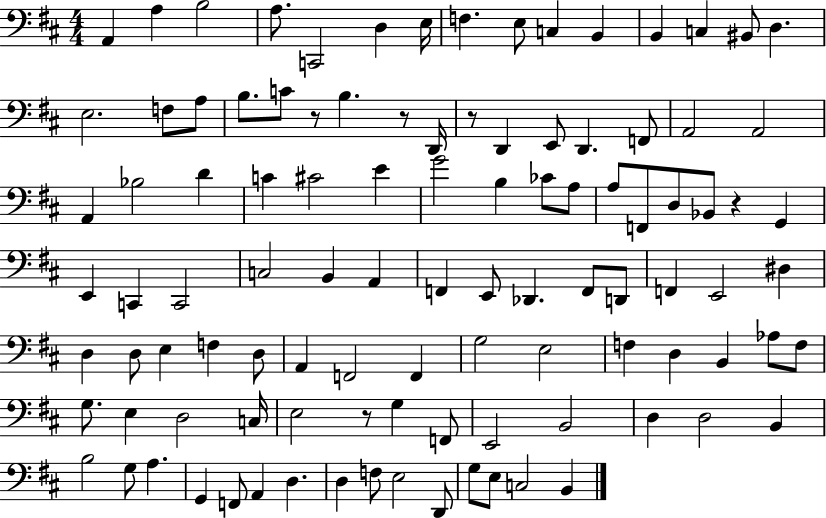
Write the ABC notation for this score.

X:1
T:
M:4/4
L:1/8
K:D clef=bass
A,,2 A,2 B,4 | A,3/2 =C,,4 D,2 E,/2 | =F,3 E, =C,2 B,,2 | B,,2 =C,2 ^B,, D,3 |
E,6 =F, A, | B,3/2 =C z B,3 z D,,/2 | z D,,2 E,, D,,3 =F,, | A,,4 A,,4 |
A,,2 _B,4 D2 | =C2 ^C4 E2 | G4 B,2 _C A, | A, =F,, D, _B,, z2 G,,2 |
E,,2 =C,,2 =C,,4 | =C,4 B,,2 A,,2 | =F,,2 E,, _D,,3 =F,, =D,, | =F,,2 E,,4 ^D,2 |
D,2 D, E,2 =F,2 D, | A,,2 =F,,4 =F,,2 | G,4 E,4 | =F,2 D,2 B,,2 _A, =F, |
G,3/2 E,2 D,4 =C,/2 | E,4 z G,2 =F,, | E,,4 B,,4 | D,2 D,4 B,,2 |
B,4 G, A,3 | G,,2 =F,, A,,2 D,3 | D,2 =F, E,4 D,, | G, E, =C,4 B,,2 |]